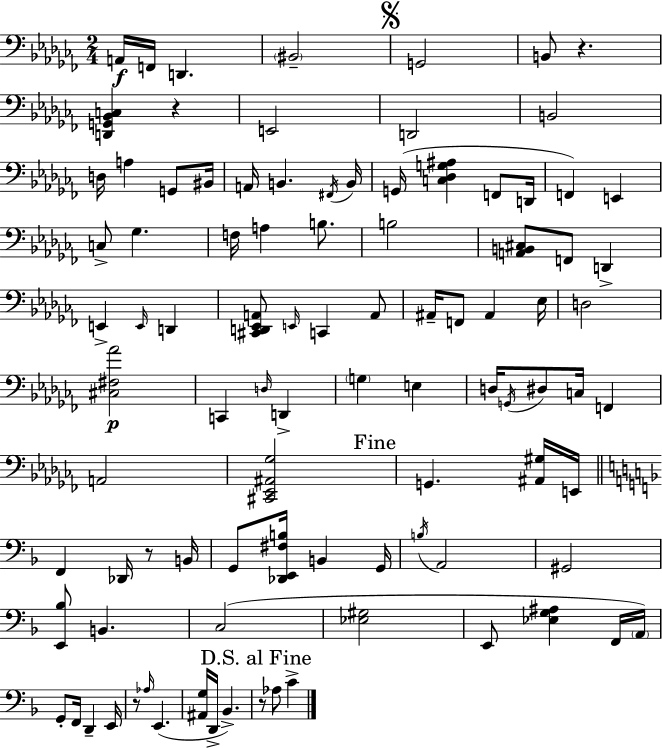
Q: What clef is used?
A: bass